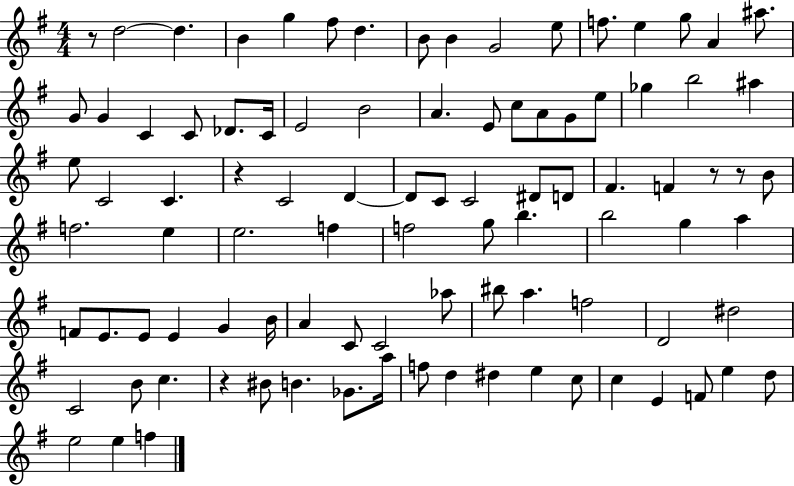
X:1
T:
M:4/4
L:1/8
K:G
z d4- d3 | B2 g2 f d3 | B B2 G4 e | =f3/2 e2 g A2 ^a3/2 |
G G2 C2 C _D3/2 C/2 | E4 B4 | A3 E c A G e | _g2 b4 ^a2 |
e C4 C3 | z2 C4 D2- | D C C4 ^D =D | F3 =F2 z z B |
=f6 e2 | e6 =f2 | =f4 g b3 | b4 g2 a2 |
=F E3/2 E E2 G2 B/2 | A2 C C4 _a | ^b a3 =f4 | D4 ^d4 |
C4 B c3 | z2 ^B =B3 _G3/2 a/2 | =f d2 ^d2 e2 c | c2 E2 =F e2 d |
e4 e2 =f2 |]